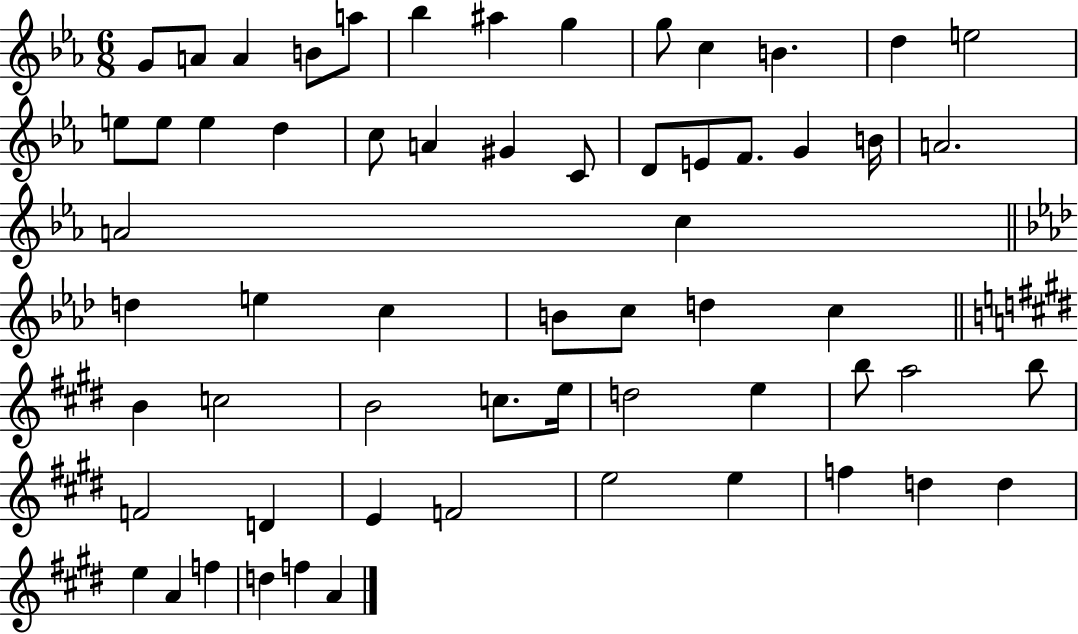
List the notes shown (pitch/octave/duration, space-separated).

G4/e A4/e A4/q B4/e A5/e Bb5/q A#5/q G5/q G5/e C5/q B4/q. D5/q E5/h E5/e E5/e E5/q D5/q C5/e A4/q G#4/q C4/e D4/e E4/e F4/e. G4/q B4/s A4/h. A4/h C5/q D5/q E5/q C5/q B4/e C5/e D5/q C5/q B4/q C5/h B4/h C5/e. E5/s D5/h E5/q B5/e A5/h B5/e F4/h D4/q E4/q F4/h E5/h E5/q F5/q D5/q D5/q E5/q A4/q F5/q D5/q F5/q A4/q